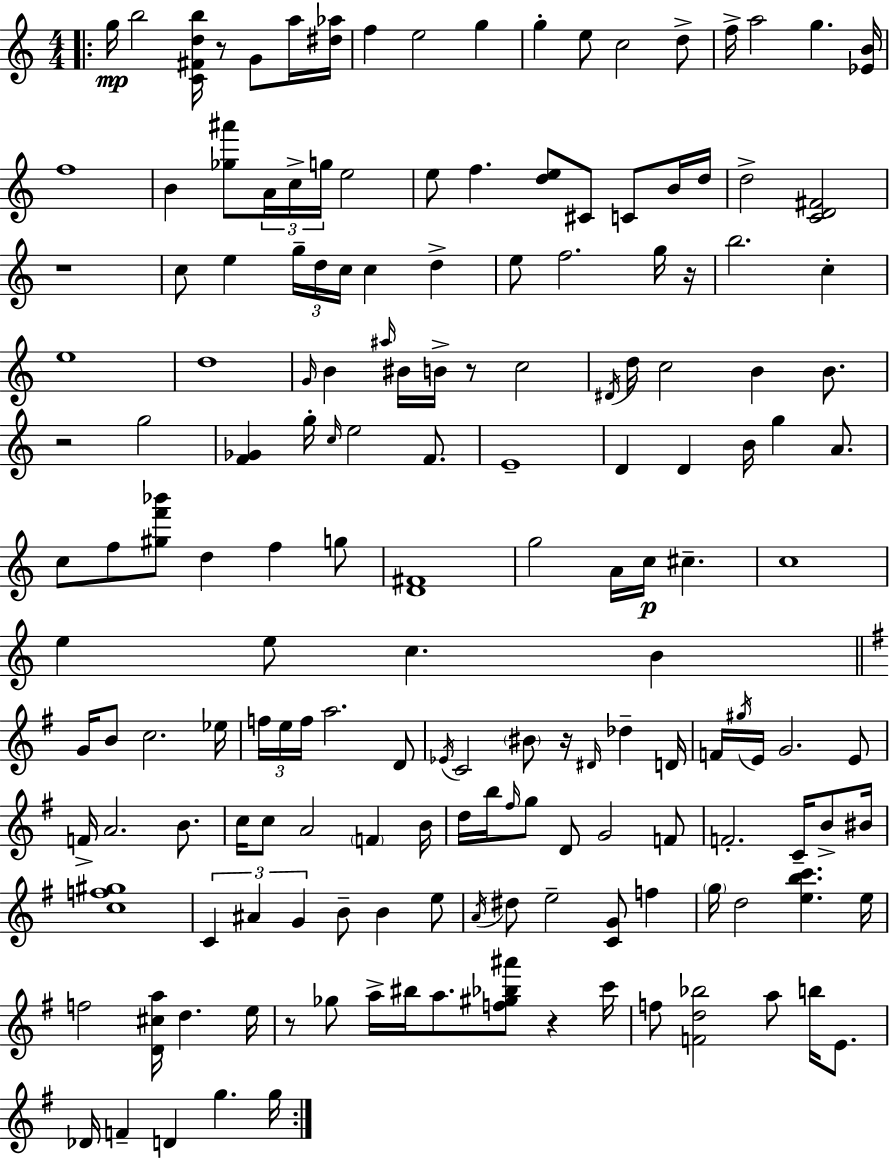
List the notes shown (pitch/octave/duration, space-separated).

G5/s B5/h [C4,F#4,D5,B5]/s R/e G4/e A5/s [D#5,Ab5]/s F5/q E5/h G5/q G5/q E5/e C5/h D5/e F5/s A5/h G5/q. [Eb4,B4]/s F5/w B4/q [Gb5,A#6]/e 3(A4/s C5/s G5/s) E5/h E5/e F5/q. [D5,E5]/e C#4/e C4/e B4/s D5/s D5/h [C4,D4,F#4]/h R/w C5/e E5/q 3(G5/s D5/s C5/s) C5/q D5/q E5/e F5/h. G5/s R/s B5/h. C5/q E5/w D5/w {G4/s} B4/q {A#5/s} B#4/s B4/s R/e C5/h {D#4/s} D5/s C5/h B4/q B4/e. R/h G5/h [F4,Gb4]/q G5/s {C5/s} E5/h F4/e. E4/w D4/q D4/q B4/s G5/q A4/e. C5/e F5/e [G#5,F6,Bb6]/e D5/q F5/q G5/e [D4,F#4]/w G5/h A4/s C5/s C#5/q. C5/w E5/q E5/e C5/q. B4/q G4/s B4/e C5/h. Eb5/s 3(F5/s E5/s F5/s) A5/h. D4/e {Eb4/s} C4/h B#4/e R/s {D#4/s} Db5/q D4/s F4/s {G#5/s} E4/s G4/h. E4/e F4/s A4/h. B4/e. C5/s C5/e A4/h F4/q B4/s D5/s B5/s {F#5/s} G5/e D4/e G4/h F4/e F4/h. C4/s B4/e B#4/s [C5,F5,G#5]/w 3(C4/q A#4/q G4/q) B4/e B4/q E5/e {A4/s} D#5/e E5/h [C4,G4]/e F5/q G5/s D5/h [E5,B5,C6]/q. E5/s F5/h [D4,C#5,A5]/s D5/q. E5/s R/e Gb5/e A5/s B#5/s A5/e. [F5,G#5,Bb5,A#6]/e R/q C6/s F5/e [F4,D5,Bb5]/h A5/e B5/s E4/e. Db4/s F4/q D4/q G5/q. G5/s